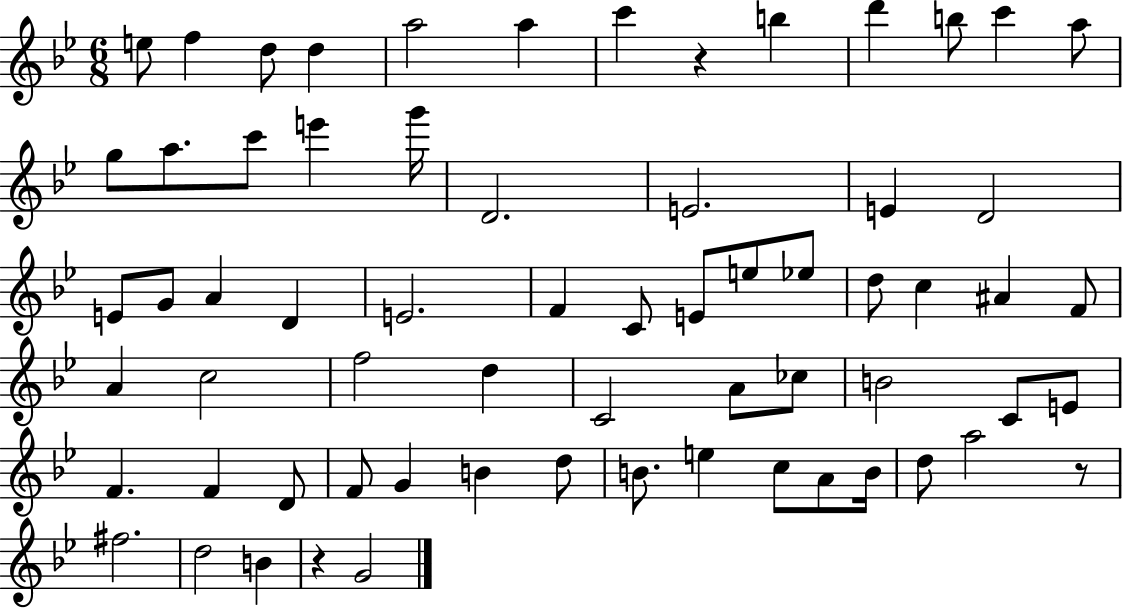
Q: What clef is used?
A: treble